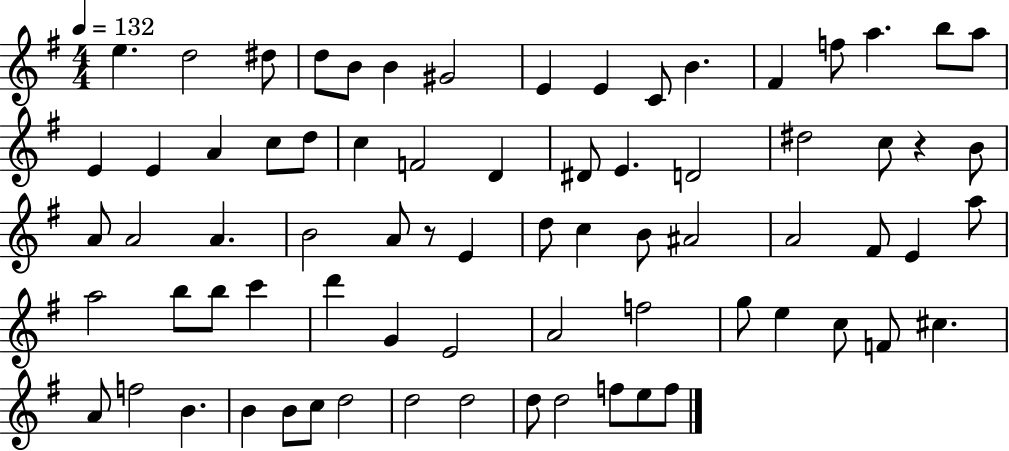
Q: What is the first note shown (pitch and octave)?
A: E5